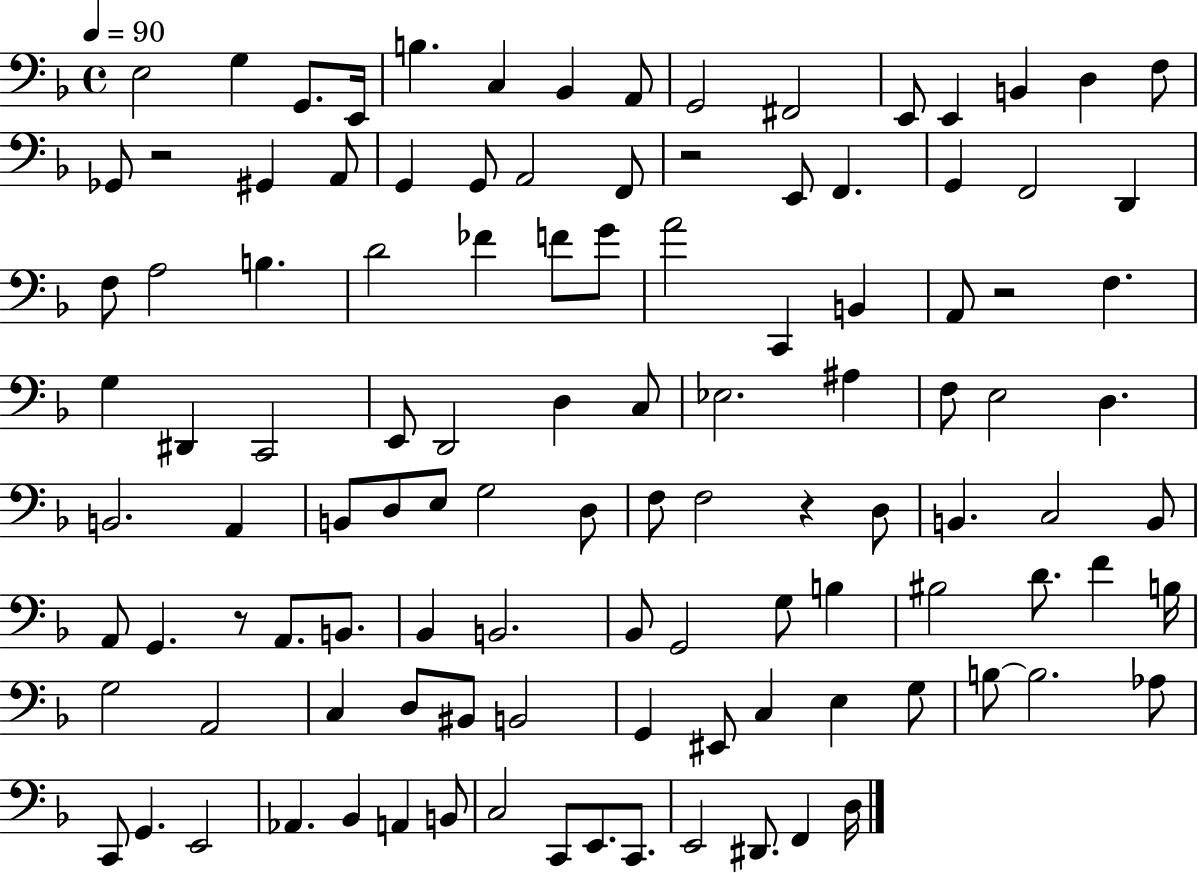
{
  \clef bass
  \time 4/4
  \defaultTimeSignature
  \key f \major
  \tempo 4 = 90
  e2 g4 g,8. e,16 | b4. c4 bes,4 a,8 | g,2 fis,2 | e,8 e,4 b,4 d4 f8 | \break ges,8 r2 gis,4 a,8 | g,4 g,8 a,2 f,8 | r2 e,8 f,4. | g,4 f,2 d,4 | \break f8 a2 b4. | d'2 fes'4 f'8 g'8 | a'2 c,4 b,4 | a,8 r2 f4. | \break g4 dis,4 c,2 | e,8 d,2 d4 c8 | ees2. ais4 | f8 e2 d4. | \break b,2. a,4 | b,8 d8 e8 g2 d8 | f8 f2 r4 d8 | b,4. c2 b,8 | \break a,8 g,4. r8 a,8. b,8. | bes,4 b,2. | bes,8 g,2 g8 b4 | bis2 d'8. f'4 b16 | \break g2 a,2 | c4 d8 bis,8 b,2 | g,4 eis,8 c4 e4 g8 | b8~ b2. aes8 | \break c,8 g,4. e,2 | aes,4. bes,4 a,4 b,8 | c2 c,8 e,8. c,8. | e,2 dis,8. f,4 d16 | \break \bar "|."
}